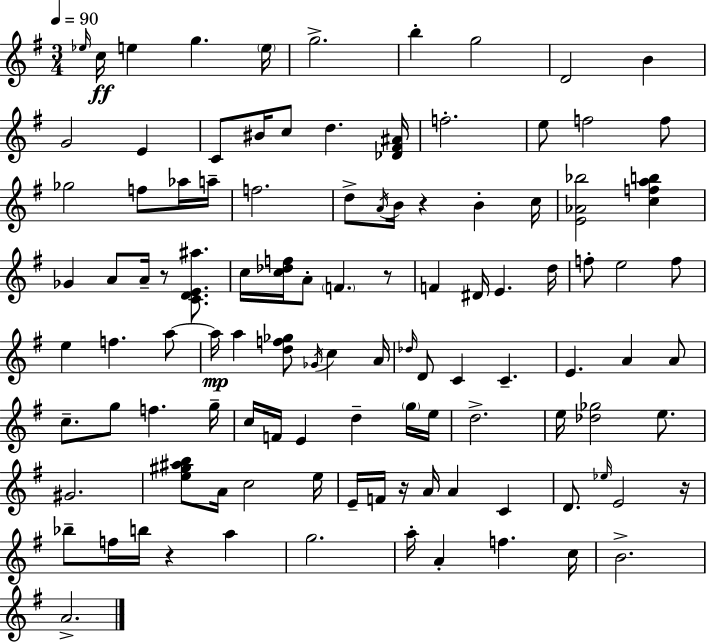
{
  \clef treble
  \numericTimeSignature
  \time 3/4
  \key e \minor
  \tempo 4 = 90
  \grace { ees''16 }\ff c''16 e''4 g''4. \parenthesize e''16 | g''2.-> | b''4-. g''2 | d'2 b'4 | \break g'2 e'4 | c'8 bis'16 c''8 d''4. <des' fis' ais'>16 | f''2.-. | e''8 f''2 f''8 | \break ges''2 f''8 aes''16 a''16-- | f''2. | d''8-> \acciaccatura { a'16 } b'16 r4 b'4-. c''16 | <e' aes' bes''>2 <c'' f'' a'' b''>4 | \break ges'4 a'8 a'16-- r8 <c' d' e' ais''>8. | c''16 <c'' des'' f''>16 a'8-. \parenthesize f'4. r8 | f'4 dis'16 e'4. d''16 | f''8-. e''2 f''8 | \break e''4 f''4. a''8~ | a''16\mp a''4 <d'' f'' ges''>8 \acciaccatura { ges'16 } c''4 a'16 | \grace { des''16 } d'8 c'4 c'4.-- | e'4. a'4 a'8 | \break c''8.-- g''8 f''4. g''16-- | c''16 f'16 e'4 d''4-- \parenthesize g''16 e''16 | d''2.-> | e''16 <des'' ges''>2 e''8. | \break gis'2. | <e'' gis'' ais'' b''>8 a'16 c''2 e''16 | e'16-- f'16 r16 a'16 a'4 c'4 | d'8. \grace { ees''16 } e'2 r16 | \break bes''8-- f''16 b''16 r4 a''4 | g''2. | a''16-. a'4-. f''4. c''16 | b'2.-> | \break a'2.-> | \bar "|."
}